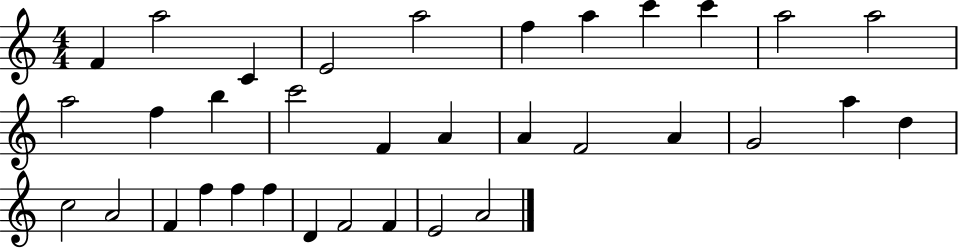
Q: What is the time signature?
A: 4/4